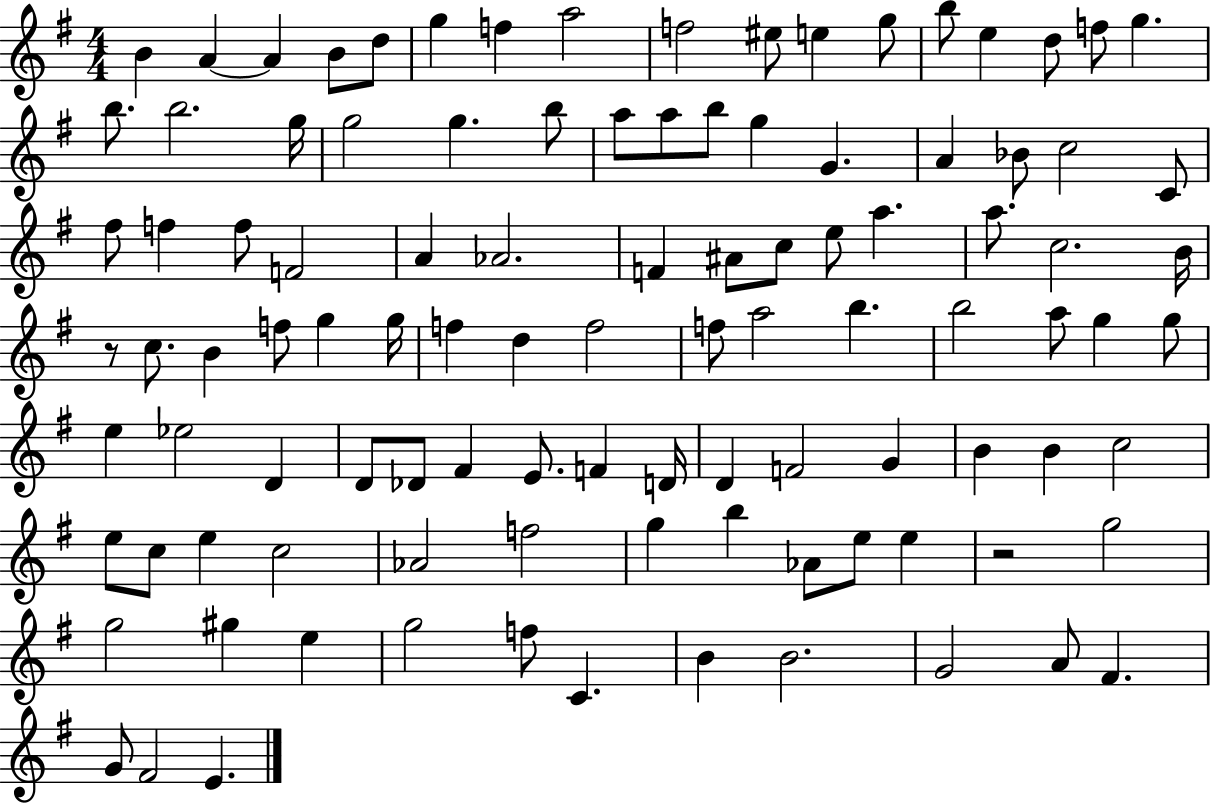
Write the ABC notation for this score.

X:1
T:
M:4/4
L:1/8
K:G
B2 A2- A2 B d | g2 =f2 a4 | =f4 ^e =e2 g | b e2 d =f g3 |
b3/2 b6 g/2 | g4 g3 b | a a b g2 G3 | A2 _B c4 C |
f =f2 =f =F4 | A2 _A6 | =F2 ^A c e =a3 | a3/2 c6 B/2 |
z c3/2 B2 =f g2 g/2 | =f2 d2 =f4 | =f a4 b3 | b4 a g2 g |
e2 _e4 D2 | D _D F2 E3/2 =F2 =D/2 | D2 =F4 G2 | B2 B2 c4 |
e c e2 c4 | _A4 =f4 | g2 b2 _A e e2 | z4 g4 |
g4 ^g2 e2 | g4 =f C3 | B2 B6 | G4 A F3 |
G F4 E3 |]